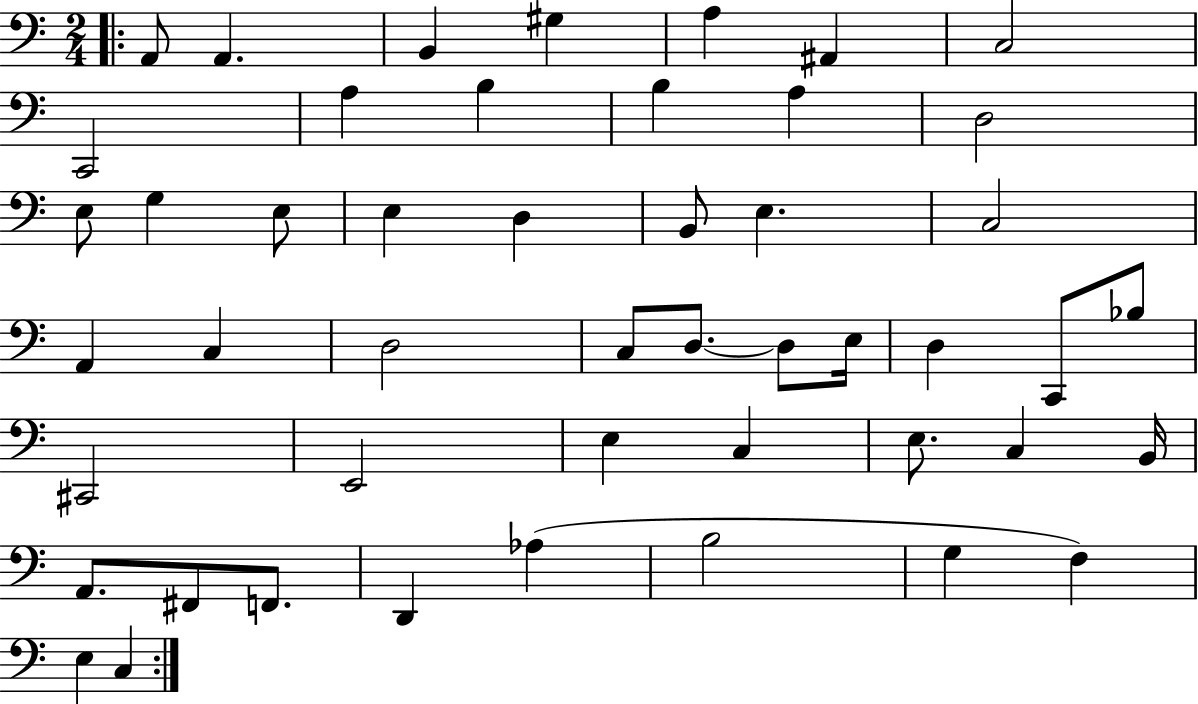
A2/e A2/q. B2/q G#3/q A3/q A#2/q C3/h C2/h A3/q B3/q B3/q A3/q D3/h E3/e G3/q E3/e E3/q D3/q B2/e E3/q. C3/h A2/q C3/q D3/h C3/e D3/e. D3/e E3/s D3/q C2/e Bb3/e C#2/h E2/h E3/q C3/q E3/e. C3/q B2/s A2/e. F#2/e F2/e. D2/q Ab3/q B3/h G3/q F3/q E3/q C3/q